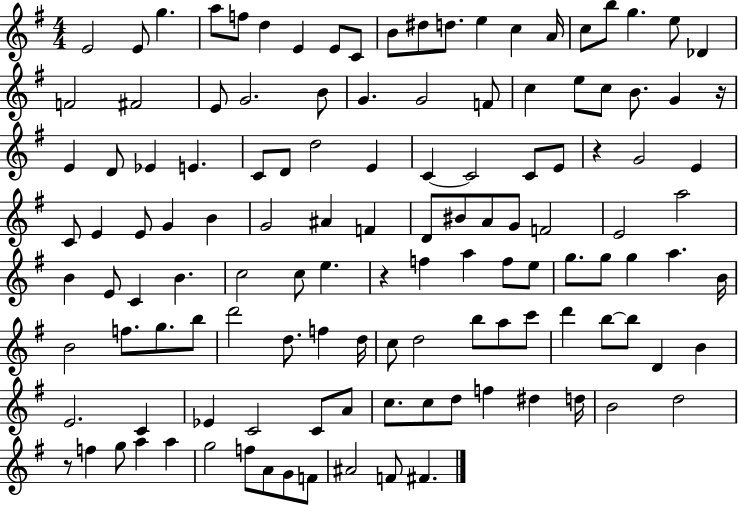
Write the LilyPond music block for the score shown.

{
  \clef treble
  \numericTimeSignature
  \time 4/4
  \key g \major
  e'2 e'8 g''4. | a''8 f''8 d''4 e'4 e'8 c'8 | b'8 dis''8 d''8. e''4 c''4 a'16 | c''8 b''8 g''4. e''8 des'4 | \break f'2 fis'2 | e'8 g'2. b'8 | g'4. g'2 f'8 | c''4 e''8 c''8 b'8. g'4 r16 | \break e'4 d'8 ees'4 e'4. | c'8 d'8 d''2 e'4 | c'4~ c'2 c'8 e'8 | r4 g'2 e'4 | \break c'8 e'4 e'8 g'4 b'4 | g'2 ais'4 f'4 | d'8 bis'8 a'8 g'8 f'2 | e'2 a''2 | \break b'4 e'8 c'4 b'4. | c''2 c''8 e''4. | r4 f''4 a''4 f''8 e''8 | g''8. g''8 g''4 a''4. b'16 | \break b'2 f''8. g''8. b''8 | d'''2 d''8. f''4 d''16 | c''8 d''2 b''8 a''8 c'''8 | d'''4 b''8~ b''8 d'4 b'4 | \break e'2. c'4 | ees'4 c'2 c'8 a'8 | c''8. c''8 d''8 f''4 dis''4 d''16 | b'2 d''2 | \break r8 f''4 g''8 a''4 a''4 | g''2 f''8 a'8 g'8 f'8 | ais'2 f'8 fis'4. | \bar "|."
}